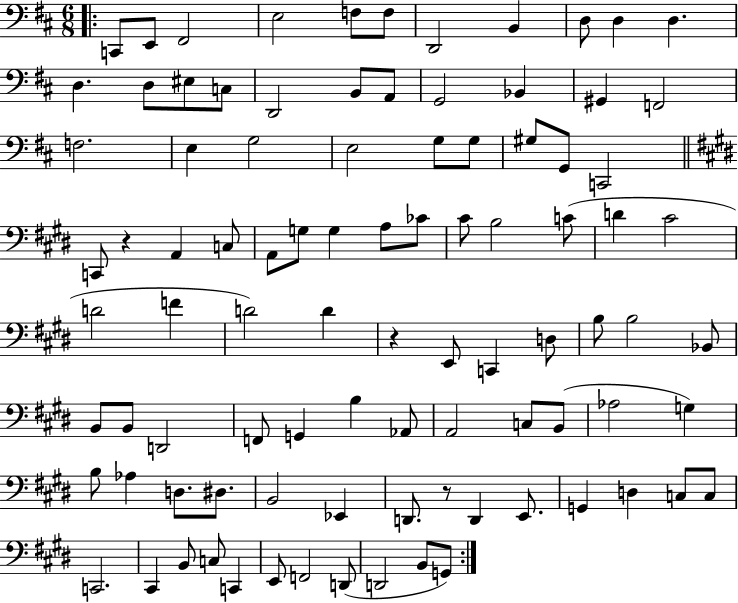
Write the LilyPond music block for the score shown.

{
  \clef bass
  \numericTimeSignature
  \time 6/8
  \key d \major
  \repeat volta 2 { \bar ".|:" c,8 e,8 fis,2 | e2 f8 f8 | d,2 b,4 | d8 d4 d4. | \break d4. d8 eis8 c8 | d,2 b,8 a,8 | g,2 bes,4 | gis,4 f,2 | \break f2. | e4 g2 | e2 g8 g8 | gis8 g,8 c,2 | \break \bar "||" \break \key e \major c,8 r4 a,4 c8 | a,8 g8 g4 a8 ces'8 | cis'8 b2 c'8( | d'4 cis'2 | \break d'2 f'4 | d'2) d'4 | r4 e,8 c,4 d8 | b8 b2 bes,8 | \break b,8 b,8 d,2 | f,8 g,4 b4 aes,8 | a,2 c8 b,8( | aes2 g4) | \break b8 aes4 d8. dis8. | b,2 ees,4 | d,8. r8 d,4 e,8. | g,4 d4 c8 c8 | \break c,2. | cis,4 b,8 c8 c,4 | e,8 f,2 d,8( | d,2 b,8 g,8) | \break }
}